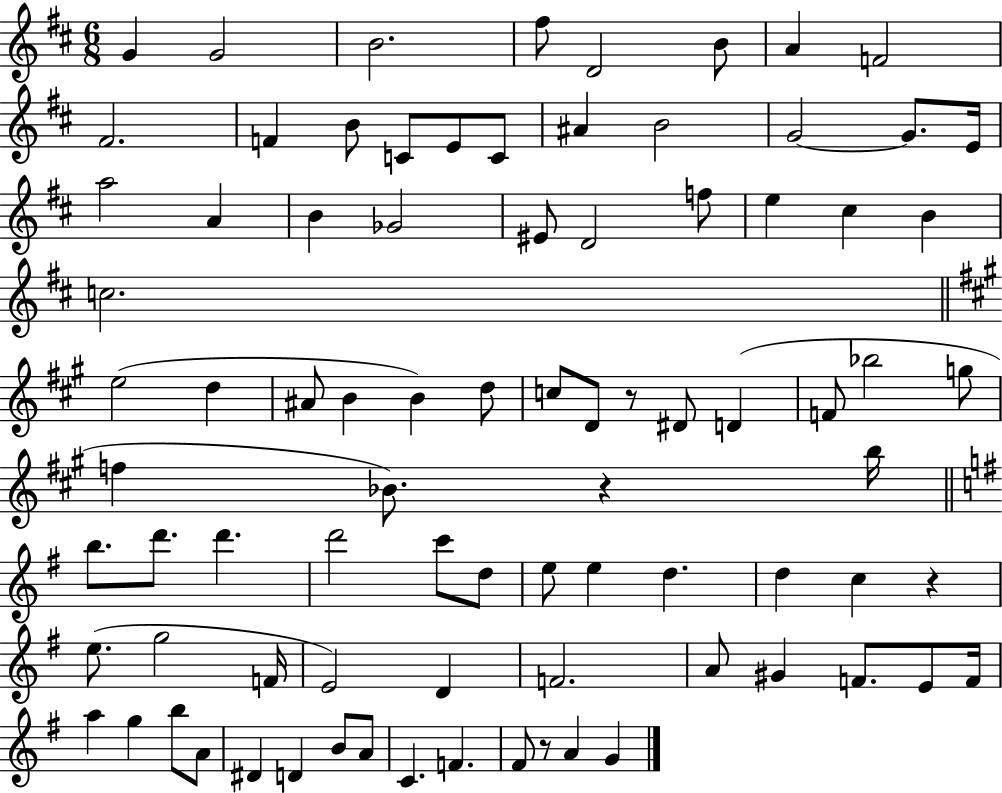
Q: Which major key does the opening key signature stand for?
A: D major